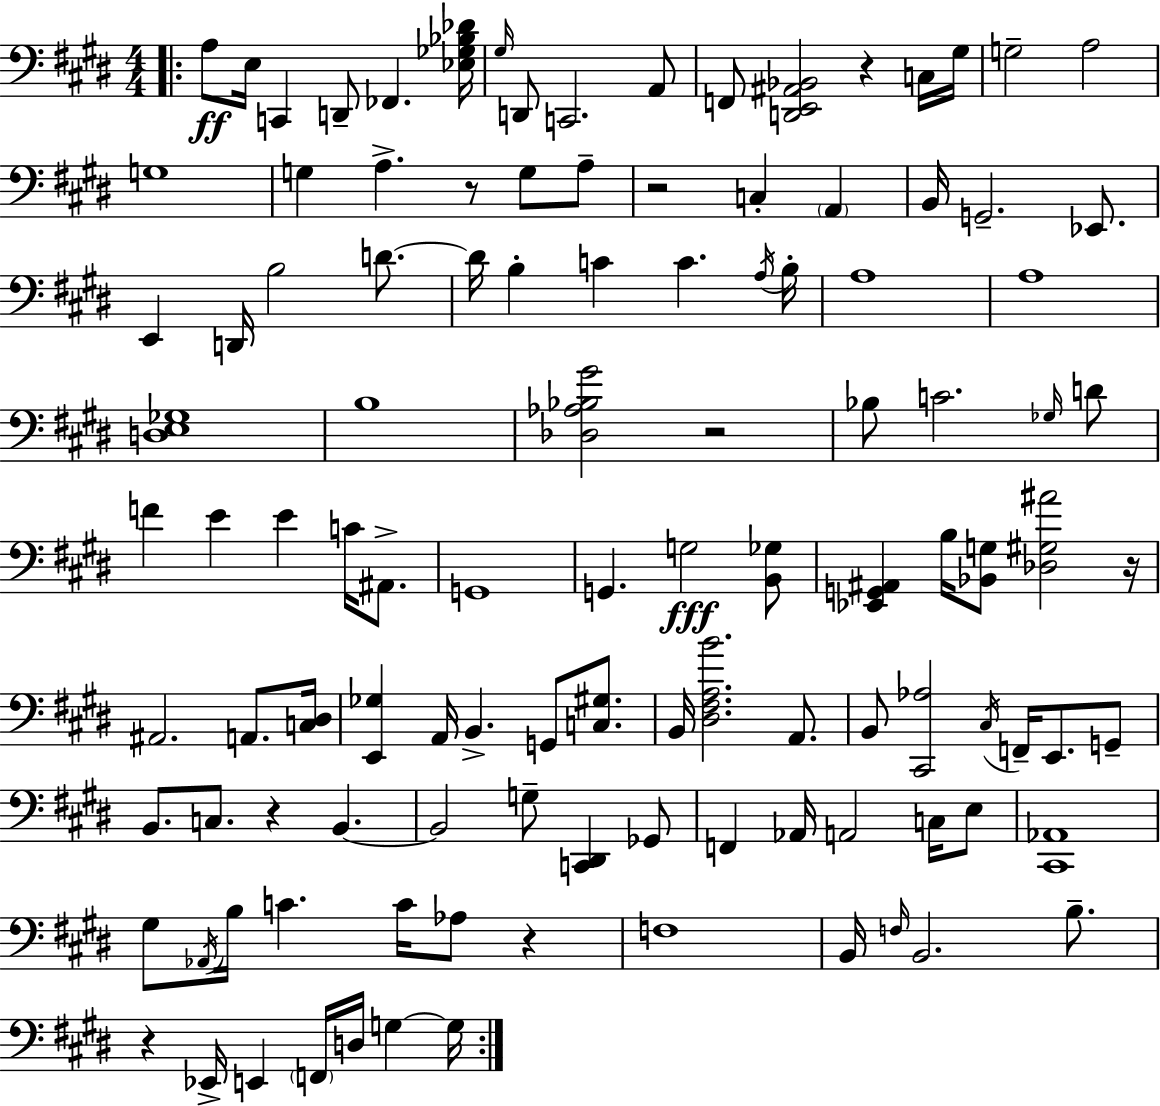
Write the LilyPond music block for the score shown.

{
  \clef bass
  \numericTimeSignature
  \time 4/4
  \key e \major
  \repeat volta 2 { \bar ".|:" a8\ff e16 c,4 d,8-- fes,4. <ees ges bes des'>16 | \grace { gis16 } d,8 c,2. a,8 | f,8 <d, e, ais, bes,>2 r4 c16 gis16 | g2-- a2 | \break g1 | g4 a4.-> r8 g8 a8-- | r2 c4-. \parenthesize a,4 | b,16 g,2.-- ees,8. | \break e,4 d,16 b2 d'8.~ | d'16 b4-. c'4 c'4. \acciaccatura { a16 } b16-. | a1 | a1 | \break <d e ges>1 | b1 | <des aes bes gis'>2 r2 | bes8 c'2. \grace { ges16 } d'8 | \break f'4 e'4 e'4 c'16 ais,8.-> | g,1 | g,4. g2\fff <b, ges>8 | <ees, g, ais,>4 b16 <bes, g>8 <des gis ais'>2 r16 | \break ais,2. a,8. <c dis>16 | <e, ges>4 a,16 b,4.-> g,8 <c gis>8. | b,16 <dis fis a b'>2. a,8. | b,8 <cis, aes>2 \acciaccatura { cis16 } f,16-- e,8. g,8-- | \break b,8. c8. r4 b,4.~ | b,2 g8-- <c, dis,>4 ges,8 | f,4 aes,16 a,2 c16 e8 | <cis, aes,>1 | \break gis8 \acciaccatura { aes,16 } b16 c'4. c'16 aes8 r4 | f1 | b,16 \grace { f16 } b,2. b8.-- | r4 ees,16-> e,4 \parenthesize f,16 d16 g4~ g16 | \break }
}